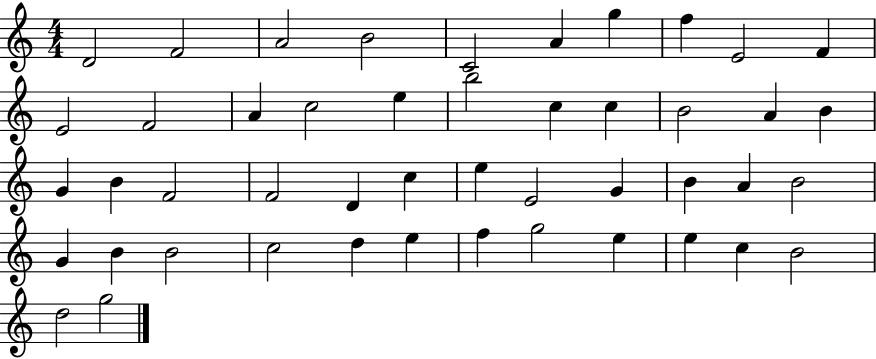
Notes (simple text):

D4/h F4/h A4/h B4/h C4/h A4/q G5/q F5/q E4/h F4/q E4/h F4/h A4/q C5/h E5/q B5/h C5/q C5/q B4/h A4/q B4/q G4/q B4/q F4/h F4/h D4/q C5/q E5/q E4/h G4/q B4/q A4/q B4/h G4/q B4/q B4/h C5/h D5/q E5/q F5/q G5/h E5/q E5/q C5/q B4/h D5/h G5/h